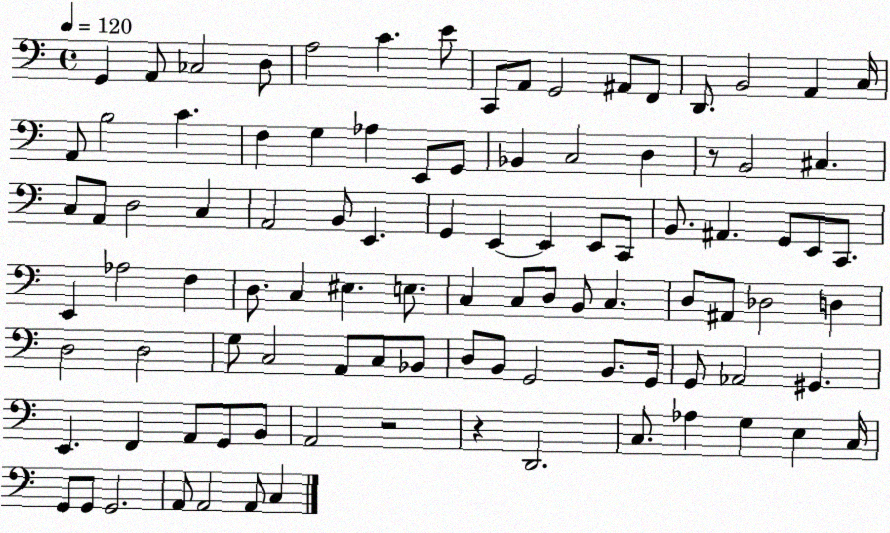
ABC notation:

X:1
T:
M:C
L:1/8
Q:1/4=120
K:C clef=bass
G,,2 A,, _C,4 D, | A,4 C3 E | C,, A,, G,,4 ^A,, F,, | D,,3/2 B,,4 A,,2 C,/2 |
A,, B,4 C3 | F,2 G,2 _A,2 E,, G,, | _B,,2 C,4 D,2 | z B,,4 ^C,3 |
C, A,, D,4 C,2 | A,,4 B,, E,,3 | G,,2 E,,2- E,,2 E,, C,, | B,,3/2 ^A,,3 G,, E,, C,,3/2 |
E,,2 _A,4 F,2 | D,3/2 C,2 ^E,3 =E,3/2 | C,2 C, D, B,, C,3 | D, ^A,, _D,4 =D,2 |
D,4 D,4 | G, C,4 A,, C, _B,, | D, B,, G,,4 B,,3/2 G,,/2 | G,, _A,,4 ^G,,3 |
E,,3 F,,2 A,, G,, B,, | A,,4 z4 | z2 D,,6 | C,3/2 _A,2 G,2 E,2 C,/2 |
G,, G,, G,,6 | A,, A,,4 A,, C,2 |]